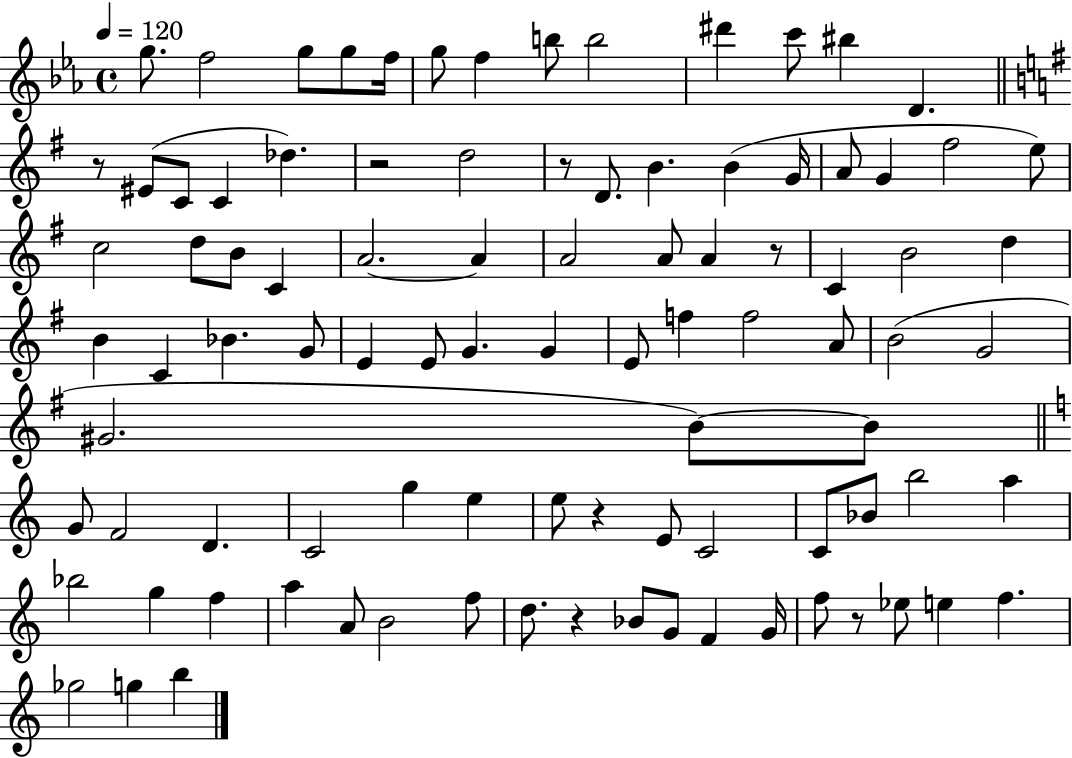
{
  \clef treble
  \time 4/4
  \defaultTimeSignature
  \key ees \major
  \tempo 4 = 120
  g''8. f''2 g''8 g''8 f''16 | g''8 f''4 b''8 b''2 | dis'''4 c'''8 bis''4 d'4. | \bar "||" \break \key g \major r8 eis'8( c'8 c'4 des''4.) | r2 d''2 | r8 d'8. b'4. b'4( g'16 | a'8 g'4 fis''2 e''8) | \break c''2 d''8 b'8 c'4 | a'2.~ a'4 | a'2 a'8 a'4 r8 | c'4 b'2 d''4 | \break b'4 c'4 bes'4. g'8 | e'4 e'8 g'4. g'4 | e'8 f''4 f''2 a'8 | b'2( g'2 | \break gis'2. b'8~) b'8 | \bar "||" \break \key a \minor g'8 f'2 d'4. | c'2 g''4 e''4 | e''8 r4 e'8 c'2 | c'8 bes'8 b''2 a''4 | \break bes''2 g''4 f''4 | a''4 a'8 b'2 f''8 | d''8. r4 bes'8 g'8 f'4 g'16 | f''8 r8 ees''8 e''4 f''4. | \break ges''2 g''4 b''4 | \bar "|."
}